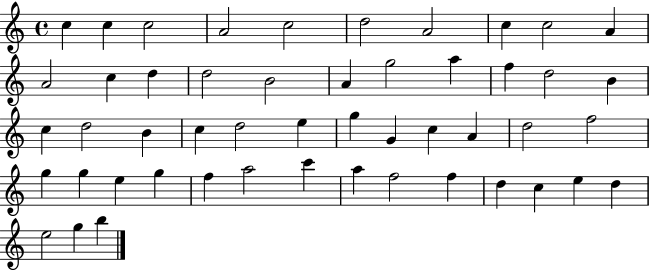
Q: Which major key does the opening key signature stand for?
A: C major